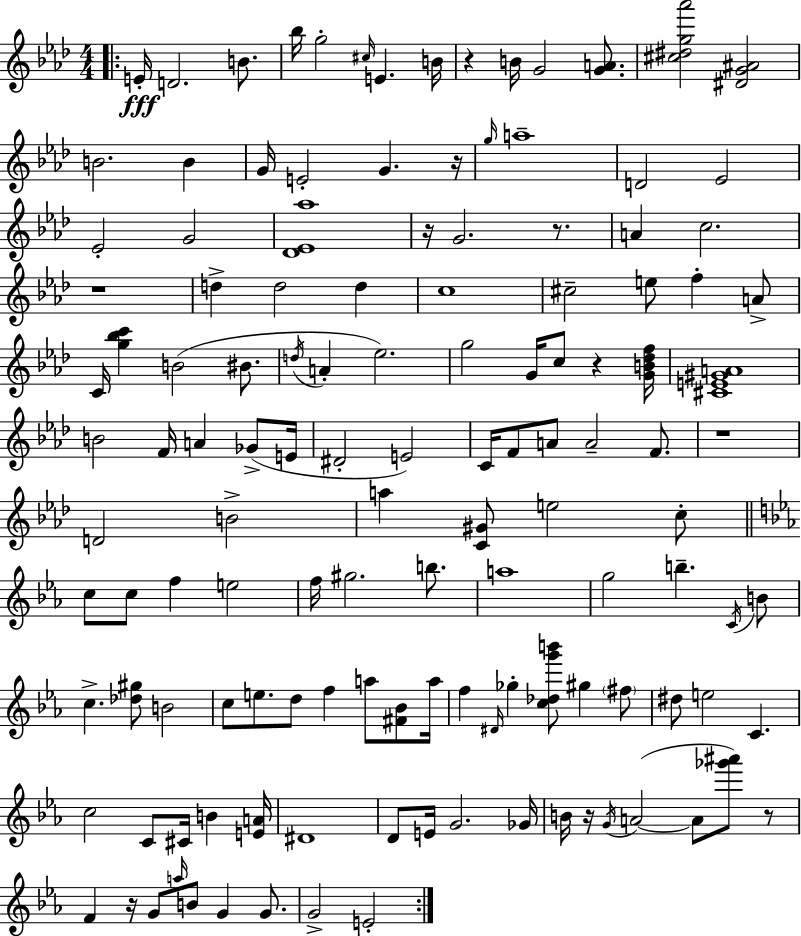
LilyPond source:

{
  \clef treble
  \numericTimeSignature
  \time 4/4
  \key aes \major
  \repeat volta 2 { \bar ".|:" e'16-.\fff d'2. b'8. | bes''16 g''2-. \grace { cis''16 } e'4. b'16 | r4 b'16 g'2 <g' a'>8. | <cis'' dis'' g'' aes'''>2 <dis' g' ais'>2 | \break b'2. b'4 | g'16 e'2-. g'4. r16 | \grace { g''16 } a''1-- | d'2 ees'2 | \break ees'2-. g'2 | <des' ees' aes''>1 | r16 g'2. r8. | a'4 c''2. | \break r1 | d''4-> d''2 d''4 | c''1 | cis''2-- e''8 f''4-. a'8-> | \break c'16 <g'' bes'' c'''>4 b'2( bis'8. | \acciaccatura { d''16 } a'4-. ees''2.) | g''2 g'16 c''8 r4 <g' b' des'' f''>16 | <cis' e' gis' a'>1 | \break b'2 f'16 a'4 ges'8->( e'16 | dis'2-. e'2) | c'16 f'8 a'8 a'2-- f'8. | r1 | \break d'2 b'2-> | a''4 <c' gis'>8 e''2 c''8-. | \bar "||" \break \key ees \major c''8 c''8 f''4 e''2 | f''16 gis''2. b''8. | a''1 | g''2 b''4.-- \acciaccatura { c'16 } b'8 | \break c''4.-> <des'' gis''>8 b'2 | c''8 e''8. d''8 f''4 a''8 <fis' bes'>8 a''16 | f''4 \grace { dis'16 } ges''4-. <c'' des'' g''' b'''>8 gis''4 \parenthesize fis''8 | dis''8 e''2 c'4. | \break c''2 c'8 cis'16 b'4 <e' a'>16 | dis'1 | d'8 e'16 g'2. ges'16 | b'16 r16 \acciaccatura { g'16 } a'2~( a'8 <ges''' ais'''>8) r8 | \break f'4 r16 g'8 \grace { a''16 } b'8 g'4 g'8. | g'2-> e'2-. | }
}